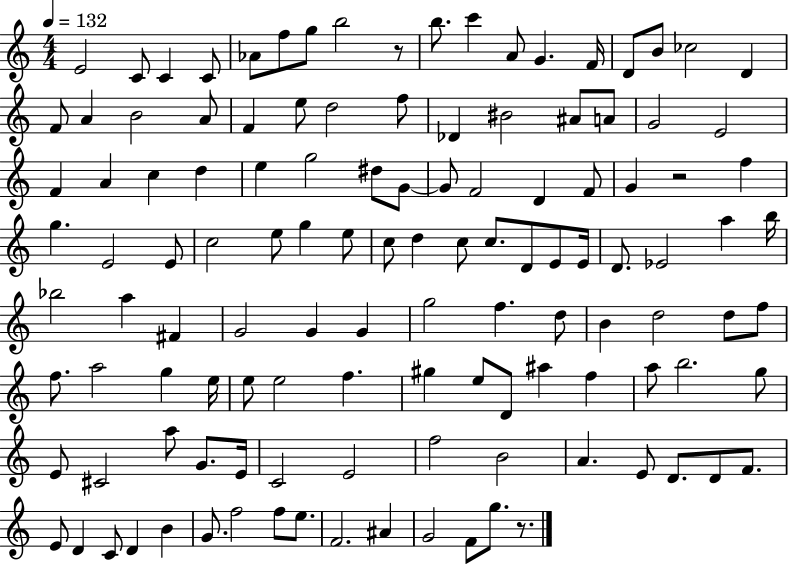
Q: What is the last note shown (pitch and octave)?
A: G5